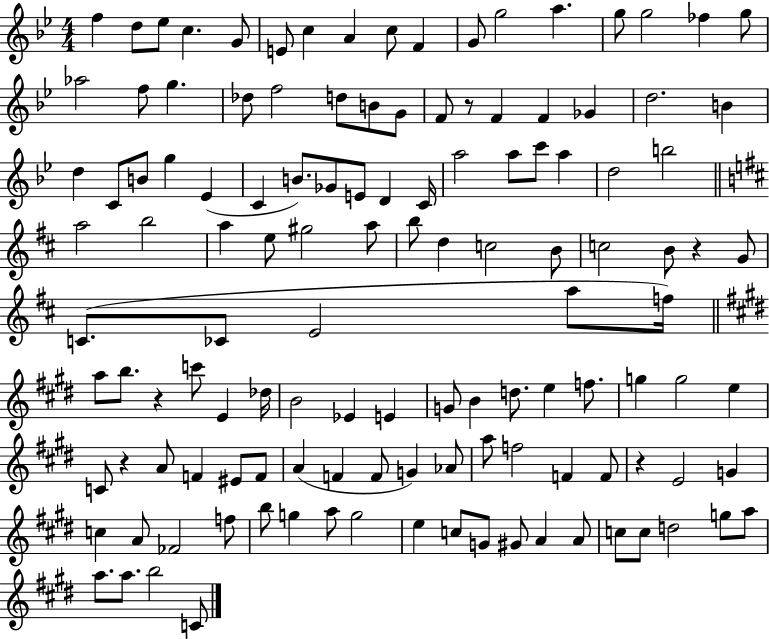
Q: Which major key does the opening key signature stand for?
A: Bb major